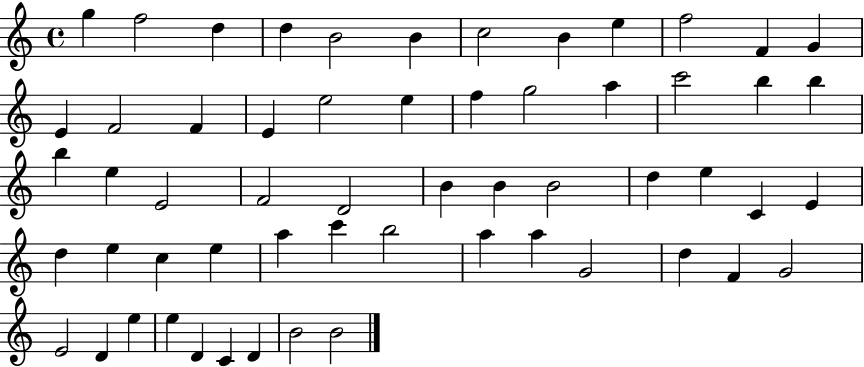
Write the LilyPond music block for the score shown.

{
  \clef treble
  \time 4/4
  \defaultTimeSignature
  \key c \major
  g''4 f''2 d''4 | d''4 b'2 b'4 | c''2 b'4 e''4 | f''2 f'4 g'4 | \break e'4 f'2 f'4 | e'4 e''2 e''4 | f''4 g''2 a''4 | c'''2 b''4 b''4 | \break b''4 e''4 e'2 | f'2 d'2 | b'4 b'4 b'2 | d''4 e''4 c'4 e'4 | \break d''4 e''4 c''4 e''4 | a''4 c'''4 b''2 | a''4 a''4 g'2 | d''4 f'4 g'2 | \break e'2 d'4 e''4 | e''4 d'4 c'4 d'4 | b'2 b'2 | \bar "|."
}